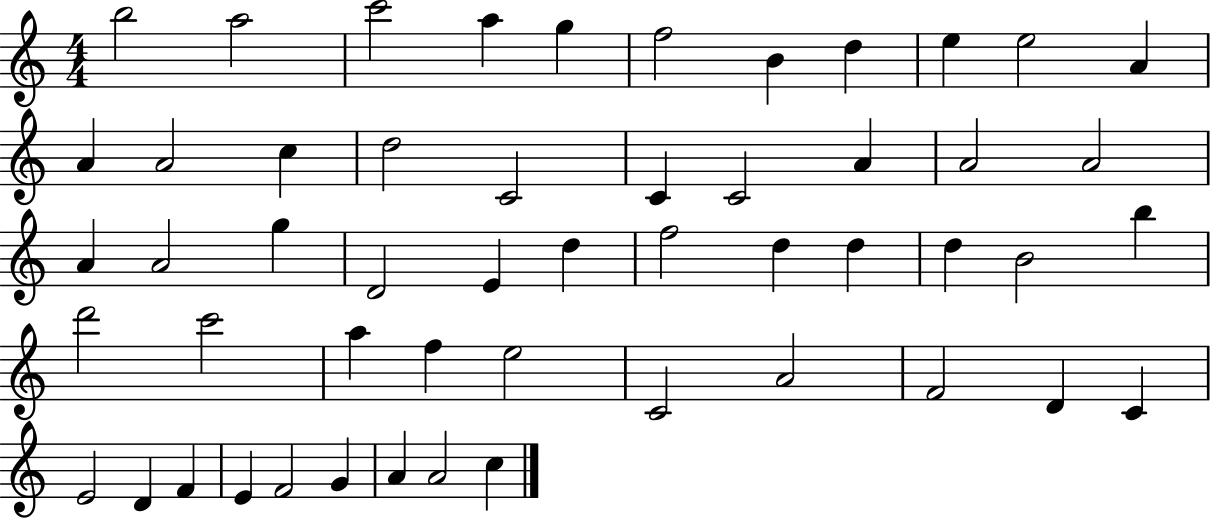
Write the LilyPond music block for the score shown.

{
  \clef treble
  \numericTimeSignature
  \time 4/4
  \key c \major
  b''2 a''2 | c'''2 a''4 g''4 | f''2 b'4 d''4 | e''4 e''2 a'4 | \break a'4 a'2 c''4 | d''2 c'2 | c'4 c'2 a'4 | a'2 a'2 | \break a'4 a'2 g''4 | d'2 e'4 d''4 | f''2 d''4 d''4 | d''4 b'2 b''4 | \break d'''2 c'''2 | a''4 f''4 e''2 | c'2 a'2 | f'2 d'4 c'4 | \break e'2 d'4 f'4 | e'4 f'2 g'4 | a'4 a'2 c''4 | \bar "|."
}